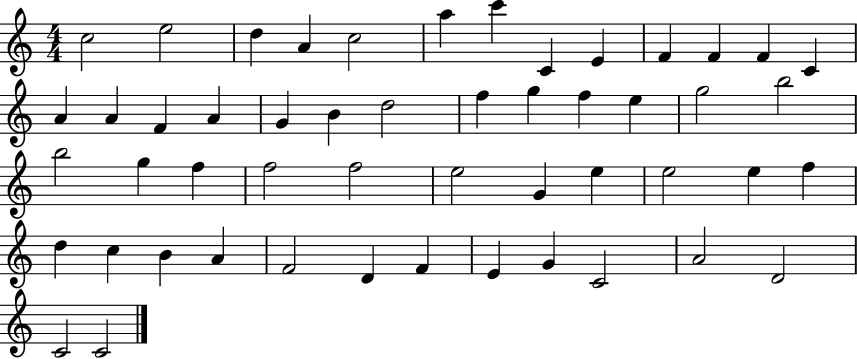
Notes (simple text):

C5/h E5/h D5/q A4/q C5/h A5/q C6/q C4/q E4/q F4/q F4/q F4/q C4/q A4/q A4/q F4/q A4/q G4/q B4/q D5/h F5/q G5/q F5/q E5/q G5/h B5/h B5/h G5/q F5/q F5/h F5/h E5/h G4/q E5/q E5/h E5/q F5/q D5/q C5/q B4/q A4/q F4/h D4/q F4/q E4/q G4/q C4/h A4/h D4/h C4/h C4/h